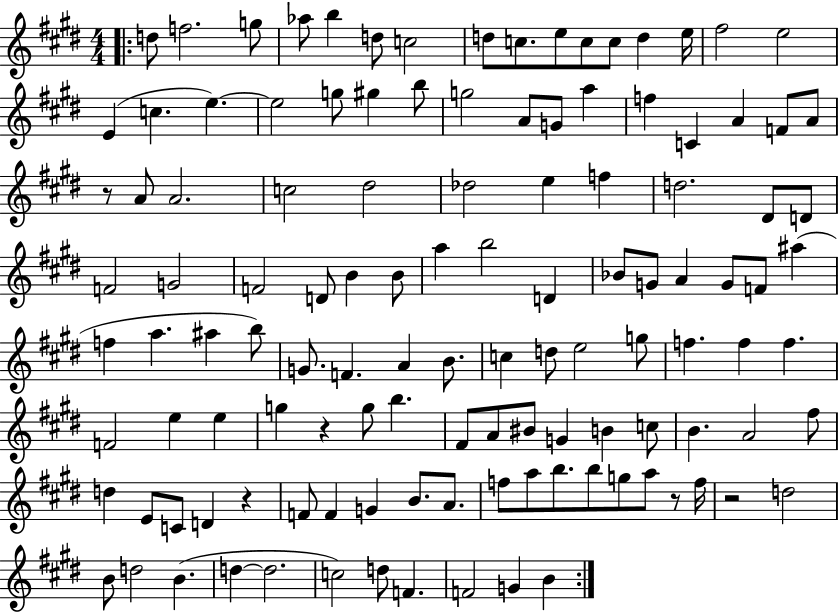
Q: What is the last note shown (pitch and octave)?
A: B4